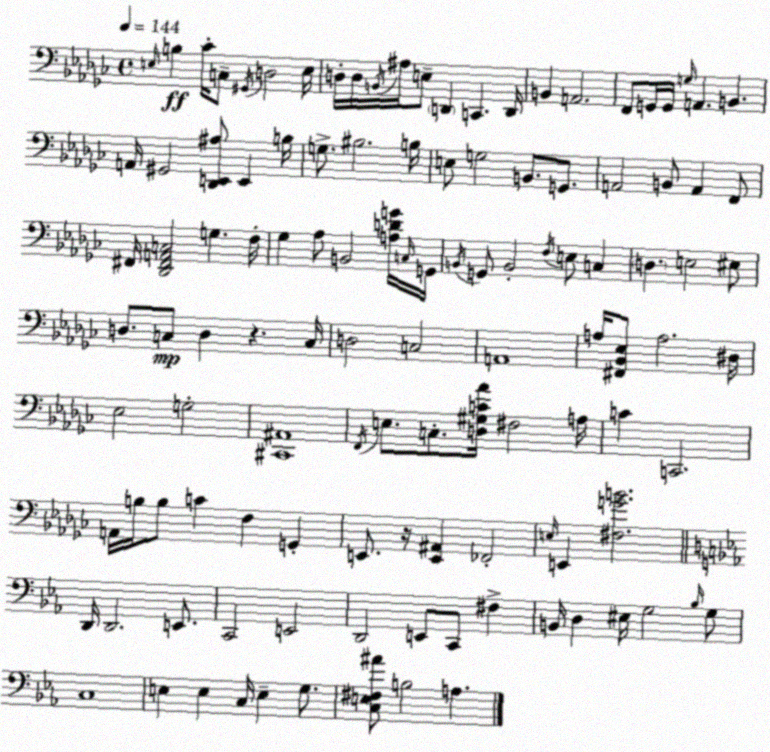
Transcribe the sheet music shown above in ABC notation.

X:1
T:
M:C
L:1/8
Q:1/4=144
K:Ebm clef=bass
{=E,/2} !ff!=B,2 .C/2 !tenuto!=C, {/^G,,/2} =D,4 =E,/2 | .=D,/2 =D,/2 {/=B,,/2} ^A,/2 !tenuto!=E, =D,,2 =C,,3 =D,,/2 | =B,,2 =A,,6 | F,, =G,,/2 =G,,/2 {=G,/2} =A,,3 =B,,3 |
=A,,/2 ^G,,4 [D,,=E,,^A,] =E,,2 =B,/2 | !accent!=G,3/2 ^B,6 =B,/2 | =E, =G,4 =B,,3/2 =G,,3/2 | =A,,4 =B,, =A,,2 F,, |
^F,,/2 [D,,^F,,=A,,=C,]4 =G,3 .=F,/2 | G,2 A, =B,,4 [=A,=D=G]/2 {=C,/2} =G,,/2 | {/=B,,/2} =G,, .=B,,4 {/F,/2} =E, =C,2 | =D,3 =E,4 ^E, |
=D,3/2 !mp!=C, =D,2 z3 =C,/2 | =D,4 =C,4 | =A,,8 | =A,/2 [^F,,B,,E,] =A,6 ^D,/2 |
E,4 .=G,4 | [^C,,^A,,]8 | {/F,,/2} =E,3/2 .=C,3/2 [=D,^G,=CA]/2 ^F,4 =A,/2 | =C2 =C,,6 |
=A,,/2 =B,/2 =B, =C2 F,2 .=G,,2 | =E,,3/2 z/2 [=E,,^A,,]2 ._F,,4 | {=E,/2} =E,,2 [^F,=G=B]6 ||
K:Cm clef=bass
D,,/2 D,,6 =E,,3/2 | C,,4 =E,,4 | D,,4 =E,, C,, !accent!^F,2 | =B,,/2 D,2 ^E,/2 G,4 {_B,/2} G, |
C,8 | =E,2 =E,2 C,/2 !tenuto!=E,2 G,3/2 | [C,=E,^F,^A] =B,4 =A,3 |]